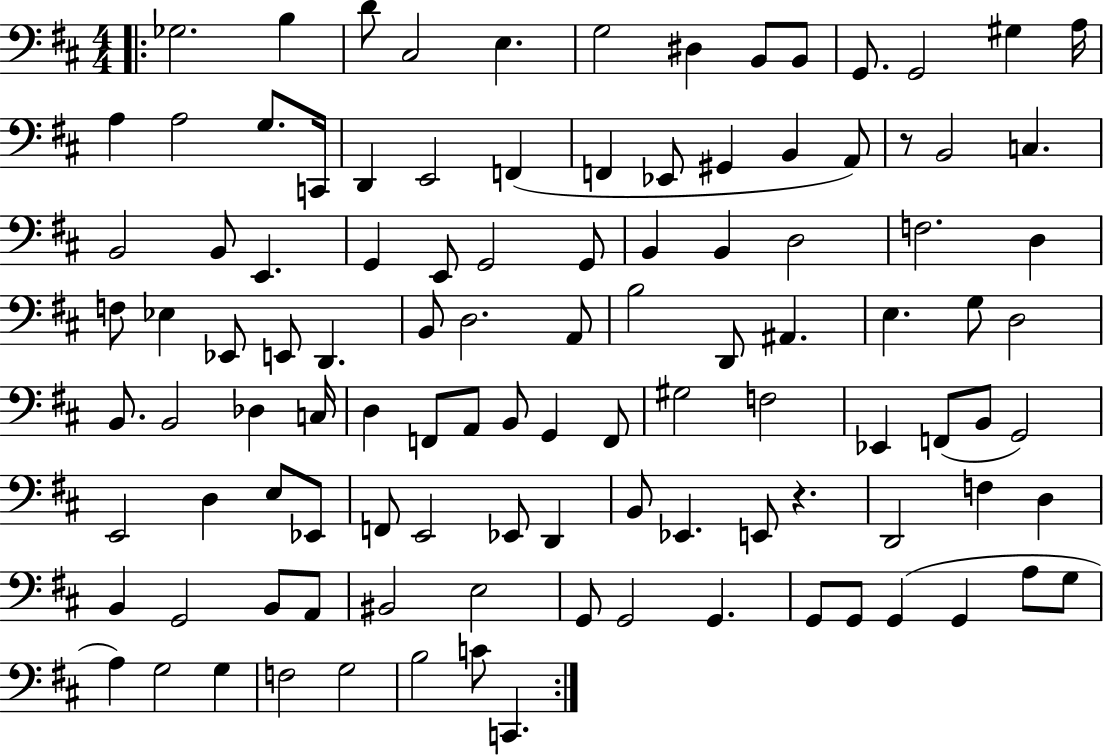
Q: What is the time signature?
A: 4/4